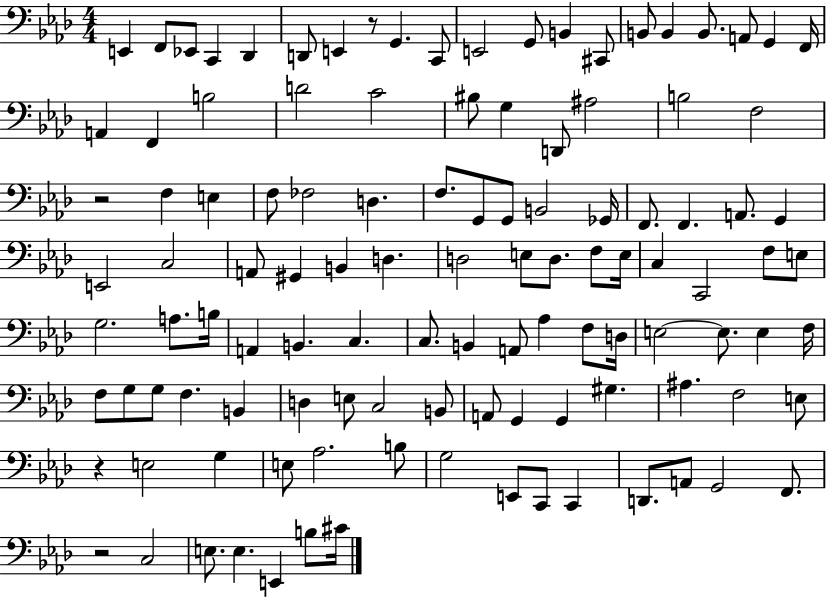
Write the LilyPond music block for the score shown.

{
  \clef bass
  \numericTimeSignature
  \time 4/4
  \key aes \major
  e,4 f,8 ees,8 c,4 des,4 | d,8 e,4 r8 g,4. c,8 | e,2 g,8 b,4 cis,8 | b,8 b,4 b,8. a,8 g,4 f,16 | \break a,4 f,4 b2 | d'2 c'2 | bis8 g4 d,8 ais2 | b2 f2 | \break r2 f4 e4 | f8 fes2 d4. | f8. g,8 g,8 b,2 ges,16 | f,8. f,4. a,8. g,4 | \break e,2 c2 | a,8 gis,4 b,4 d4. | d2 e8 d8. f8 e16 | c4 c,2 f8 e8 | \break g2. a8. b16 | a,4 b,4. c4. | c8. b,4 a,8 aes4 f8 d16 | e2~ e8. e4 f16 | \break f8 g8 g8 f4. b,4 | d4 e8 c2 b,8 | a,8 g,4 g,4 gis4. | ais4. f2 e8 | \break r4 e2 g4 | e8 aes2. b8 | g2 e,8 c,8 c,4 | d,8. a,8 g,2 f,8. | \break r2 c2 | e8. e4. e,4 b8 cis'16 | \bar "|."
}